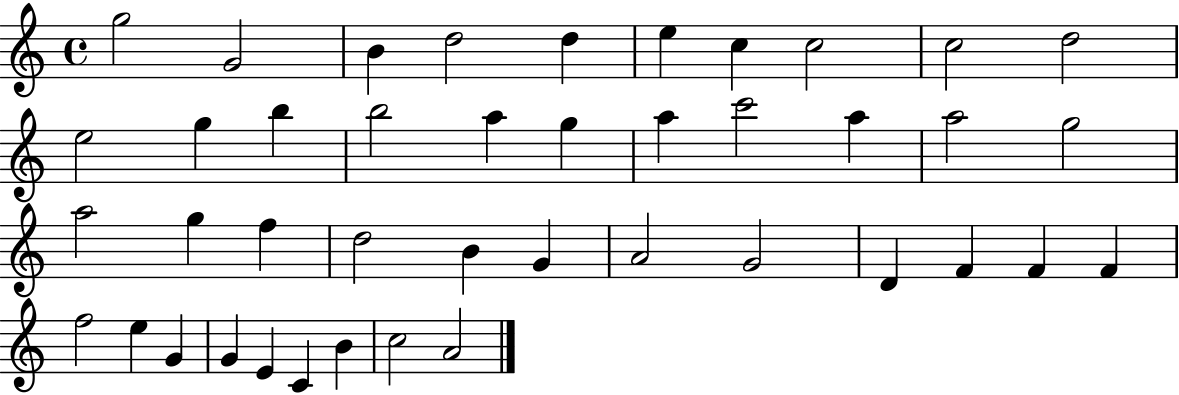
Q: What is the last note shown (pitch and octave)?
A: A4